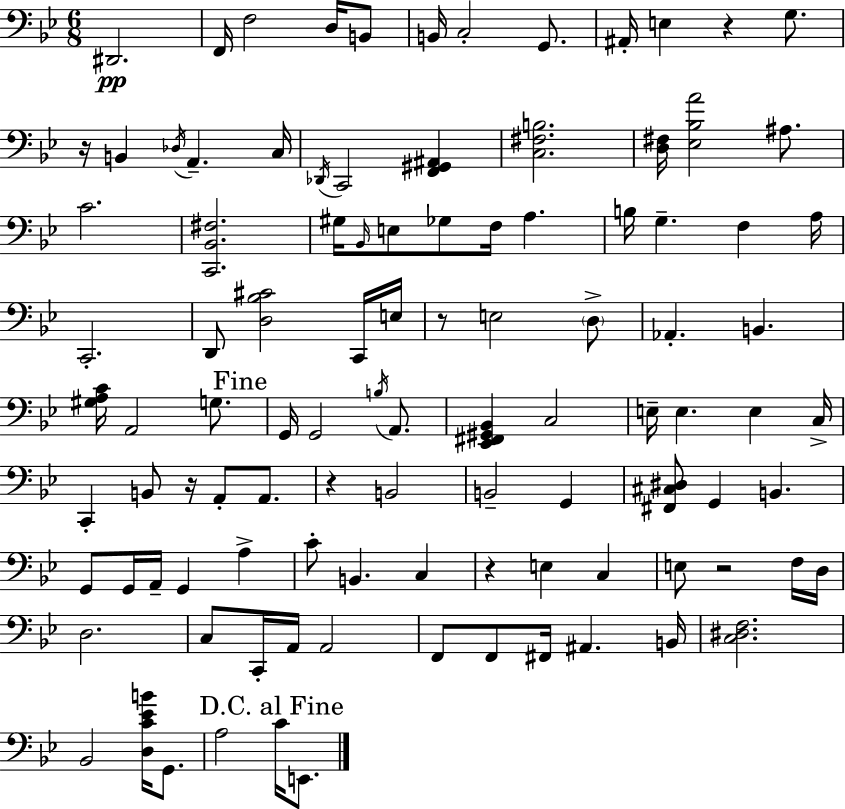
{
  \clef bass
  \numericTimeSignature
  \time 6/8
  \key bes \major
  dis,2.\pp | f,16 f2 d16 b,8 | b,16 c2-. g,8. | ais,16-. e4 r4 g8. | \break r16 b,4 \acciaccatura { des16 } a,4.-- c16 | \acciaccatura { des,16 } c,2 <f, gis, ais,>4 | <c fis b>2. | <d fis>16 <ees bes a'>2 ais8. | \break c'2. | <c, bes, fis>2. | gis16 \grace { bes,16 } e8 ges8 f16 a4. | b16 g4.-- f4 a16 | \break c,2.-. | d,8 <d bes cis'>2 c,16 e16 | r8 e2 \parenthesize d8-> | aes,4.-. b,4. | \break <gis a c'>16 a,2 g8. | \once \override Score.RehearsalMark.break-visibility = #begin-of-line-invisible \once \override Score.RehearsalMark.self-alignment-X = #RIGHT \mark "Fine" g,16 g,2 \acciaccatura { b16 } a,8. | <ees, fis, gis, bes,>4 c2 | e16-- e4. e4 c16-> | \break c,4-. b,8 r16 a,8-. a,8. | r4 b,2 | b,2-- g,4 | <fis, cis dis>8 g,4 b,4. | \break g,8 g,16 a,16-- g,4 a4-> | c'8-. b,4. c4 | r4 e4 c4 | e8 r2 f16 d16 | \break d2. | c8 c,16-. a,16 a,2 | f,8 f,8 fis,16 ais,4. b,16 | <c dis f>2. | \break bes,2 <d c' ees' b'>16 g,8. | a2 c'16 e,8. | \once \override Score.RehearsalMark.break-visibility = #begin-of-line-invisible \once \override Score.RehearsalMark.self-alignment-X = #RIGHT \mark "D.C. al Fine" \bar "|."
}